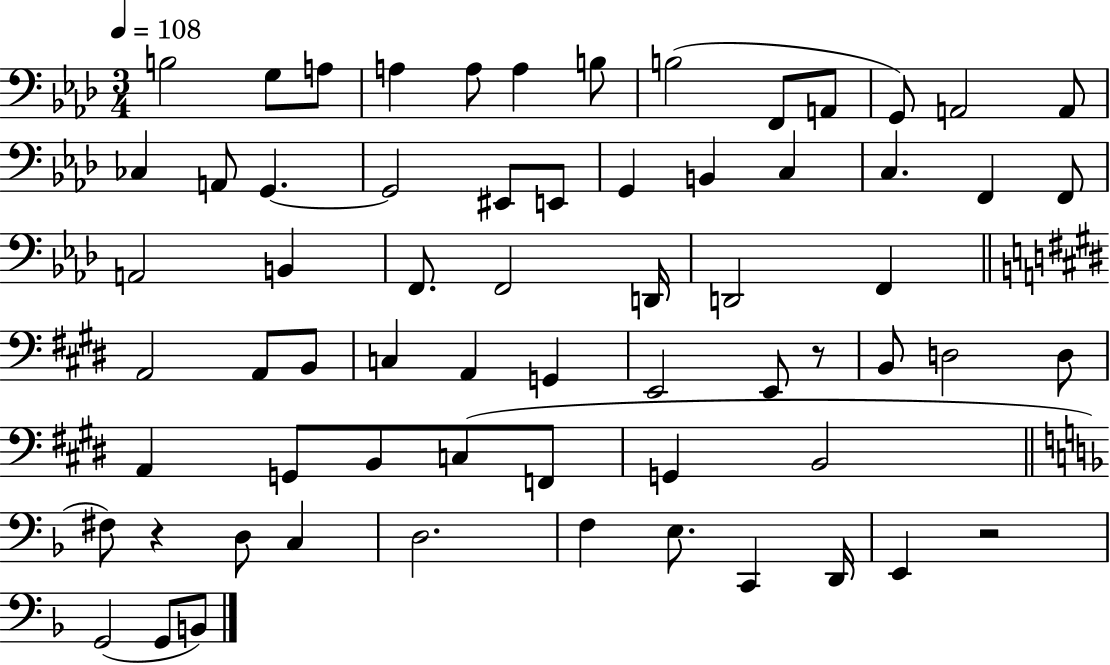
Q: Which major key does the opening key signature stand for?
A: Ab major